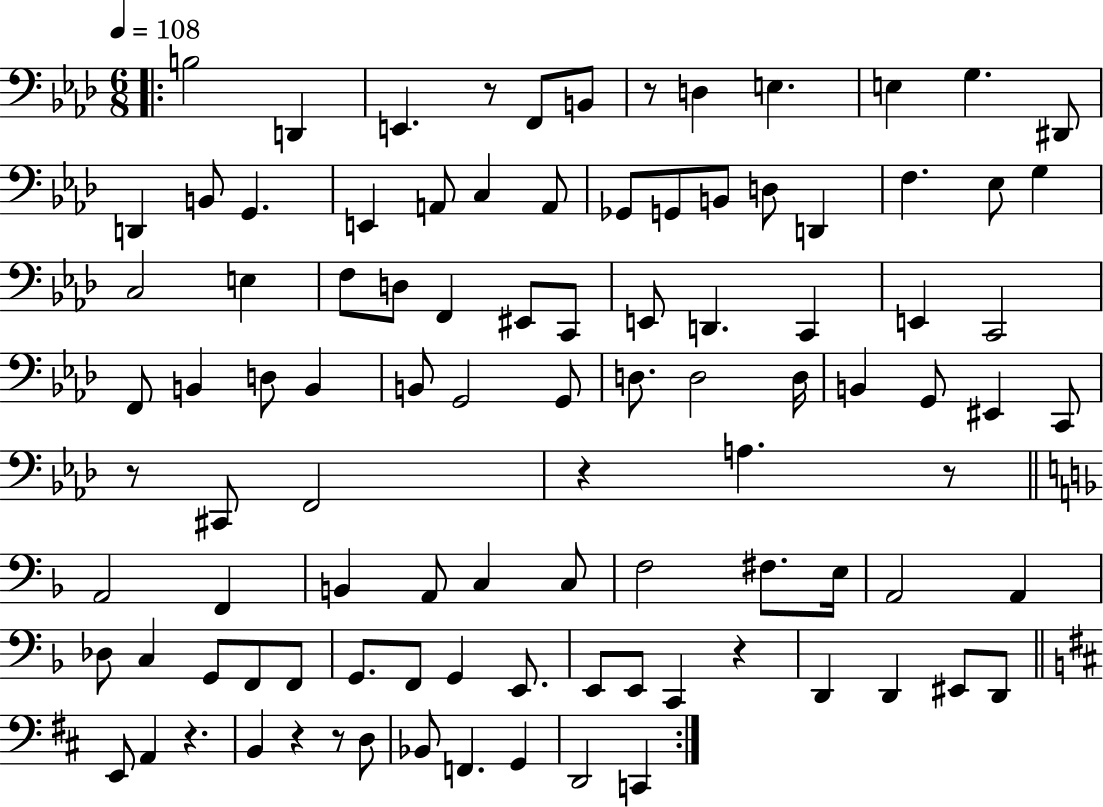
B3/h D2/q E2/q. R/e F2/e B2/e R/e D3/q E3/q. E3/q G3/q. D#2/e D2/q B2/e G2/q. E2/q A2/e C3/q A2/e Gb2/e G2/e B2/e D3/e D2/q F3/q. Eb3/e G3/q C3/h E3/q F3/e D3/e F2/q E#2/e C2/e E2/e D2/q. C2/q E2/q C2/h F2/e B2/q D3/e B2/q B2/e G2/h G2/e D3/e. D3/h D3/s B2/q G2/e E#2/q C2/e R/e C#2/e F2/h R/q A3/q. R/e A2/h F2/q B2/q A2/e C3/q C3/e F3/h F#3/e. E3/s A2/h A2/q Db3/e C3/q G2/e F2/e F2/e G2/e. F2/e G2/q E2/e. E2/e E2/e C2/q R/q D2/q D2/q E#2/e D2/e E2/e A2/q R/q. B2/q R/q R/e D3/e Bb2/e F2/q. G2/q D2/h C2/q